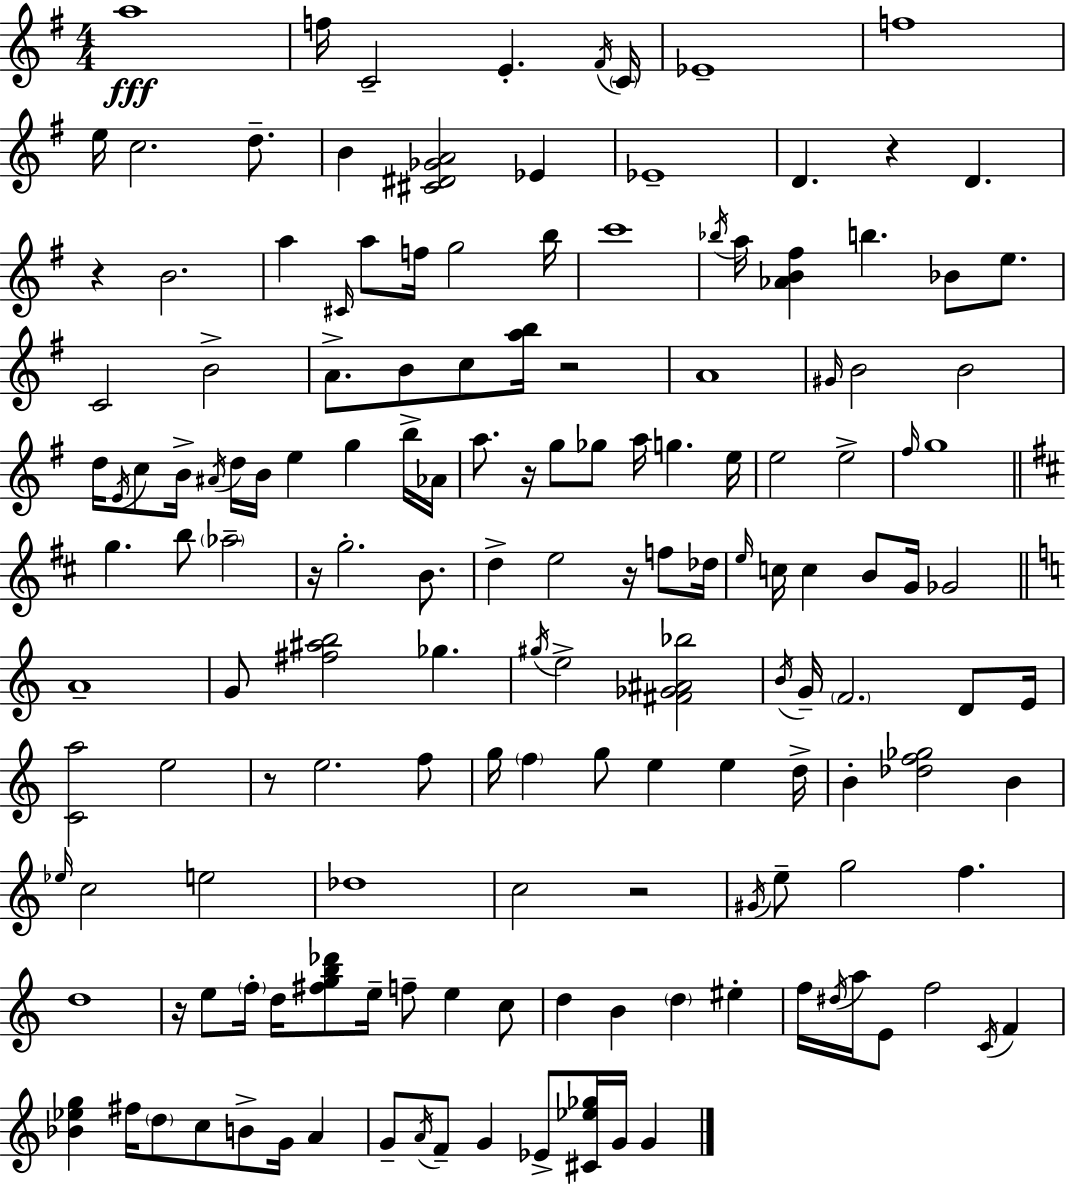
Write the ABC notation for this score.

X:1
T:
M:4/4
L:1/8
K:G
!fff!a8 | =f/2 !tenuto!C4 .E3 {/^F/2} C/2 | !tenuto!_E8 | =f8 |
e/2 c6 !tenuto!d3/2 | B2 [^C^D_GA]4 _E2 | !tenuto!_E8 | D3 z2 D3 |
z2 B6 | a2 {^C/2} a =f/2 g4 b/2 | c'8 | {/_b/2} a/2 [_A=Bf]2 =b3 _B e3/2 |
C4 !accent!B4 | !accent!A3/2 B c [ab]/2 z4 | A8 | {^G/2} B4 B4 |
d/2 {/E/2} c !accent!B/2 {/^A/2} d/2 B/2 e2 g2 !accent!b/2 _A/2 | a3/2 z/2 g _g a/2 =g3 e/2 | e4 !accent!e4 | {f/2} g8 ||
K:D
g3 b !tenuto!_a4 | z/2 .g6 B3/2 | !accent!d2 e4 z/2 =f _d/2 | {e/2} =c/2 =c2 B G/2 _G4 ||
K:Am
!tenuto!A8 | G [^f^ab]4 _g3 | {/^g/2} !accent!e4 [^F_G^A_b]4 | {/B/2} !tenuto!G/2 F6 D E/2 |
[Ca]4 e4 | z e6 f | g/2 f2 g e2 e2 !accent!d/2 | .B2 [_df_g]4 B2 |
{_e/2} c4 =e4 | _d8 | c4 z4 | {/^G/2} !tenuto!e =g4 f3 |
d8 | z/2 e .f/2 d/2 [^fgb_d'] !tenuto!e/2 !tenuto!=f e2 c | d2 B2 d2 .^e2 | f/2 {/^d/2} a/2 E f4 {/C/2} F2 |
[_B_eg]2 ^f/2 d c !accent!=B G/2 A2 | !tenuto!G {/A/2} !tenuto!F G2 !accent!_E [^C_e_g]/2 =G/2 =G2 |]